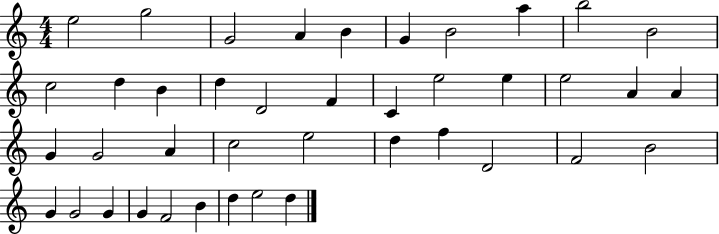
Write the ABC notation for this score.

X:1
T:
M:4/4
L:1/8
K:C
e4 g4 | G4 A2 B2 | G2 B4 a2 | b4 B4 |
c4 d2 B2 | d2 D4 F2 | C2 e4 e2 | e4 A2 A2 |
G2 G4 A2 | c4 e4 | d2 f2 D4 | F4 B4 |
G2 G4 G2 | G2 F4 B2 | d2 e4 d2 |]